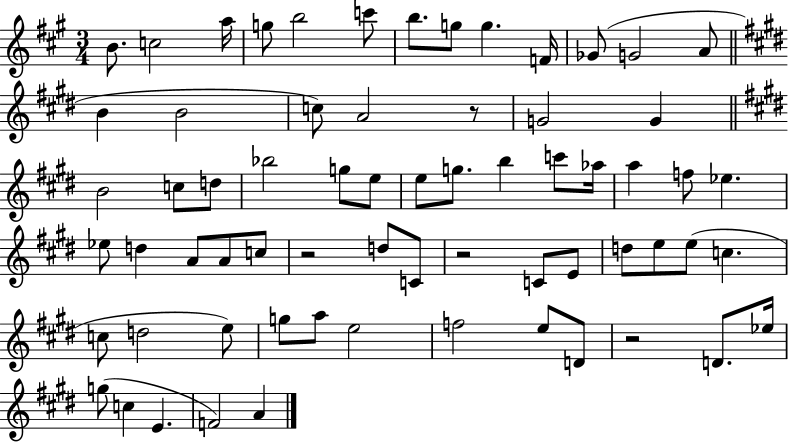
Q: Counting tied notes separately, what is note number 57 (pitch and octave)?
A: Eb5